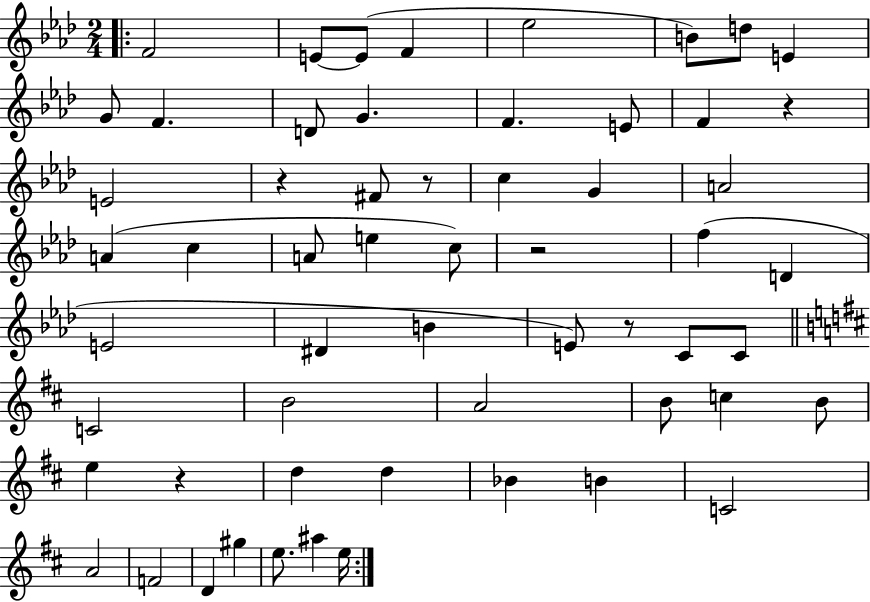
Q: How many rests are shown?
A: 6